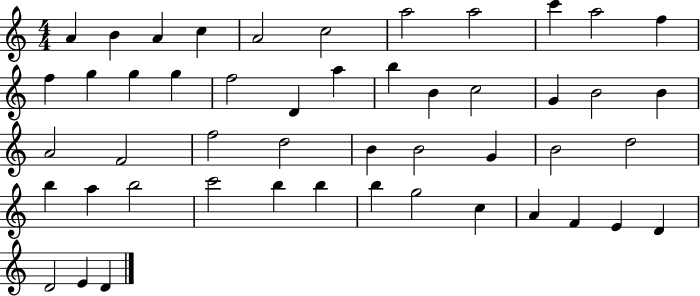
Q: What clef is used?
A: treble